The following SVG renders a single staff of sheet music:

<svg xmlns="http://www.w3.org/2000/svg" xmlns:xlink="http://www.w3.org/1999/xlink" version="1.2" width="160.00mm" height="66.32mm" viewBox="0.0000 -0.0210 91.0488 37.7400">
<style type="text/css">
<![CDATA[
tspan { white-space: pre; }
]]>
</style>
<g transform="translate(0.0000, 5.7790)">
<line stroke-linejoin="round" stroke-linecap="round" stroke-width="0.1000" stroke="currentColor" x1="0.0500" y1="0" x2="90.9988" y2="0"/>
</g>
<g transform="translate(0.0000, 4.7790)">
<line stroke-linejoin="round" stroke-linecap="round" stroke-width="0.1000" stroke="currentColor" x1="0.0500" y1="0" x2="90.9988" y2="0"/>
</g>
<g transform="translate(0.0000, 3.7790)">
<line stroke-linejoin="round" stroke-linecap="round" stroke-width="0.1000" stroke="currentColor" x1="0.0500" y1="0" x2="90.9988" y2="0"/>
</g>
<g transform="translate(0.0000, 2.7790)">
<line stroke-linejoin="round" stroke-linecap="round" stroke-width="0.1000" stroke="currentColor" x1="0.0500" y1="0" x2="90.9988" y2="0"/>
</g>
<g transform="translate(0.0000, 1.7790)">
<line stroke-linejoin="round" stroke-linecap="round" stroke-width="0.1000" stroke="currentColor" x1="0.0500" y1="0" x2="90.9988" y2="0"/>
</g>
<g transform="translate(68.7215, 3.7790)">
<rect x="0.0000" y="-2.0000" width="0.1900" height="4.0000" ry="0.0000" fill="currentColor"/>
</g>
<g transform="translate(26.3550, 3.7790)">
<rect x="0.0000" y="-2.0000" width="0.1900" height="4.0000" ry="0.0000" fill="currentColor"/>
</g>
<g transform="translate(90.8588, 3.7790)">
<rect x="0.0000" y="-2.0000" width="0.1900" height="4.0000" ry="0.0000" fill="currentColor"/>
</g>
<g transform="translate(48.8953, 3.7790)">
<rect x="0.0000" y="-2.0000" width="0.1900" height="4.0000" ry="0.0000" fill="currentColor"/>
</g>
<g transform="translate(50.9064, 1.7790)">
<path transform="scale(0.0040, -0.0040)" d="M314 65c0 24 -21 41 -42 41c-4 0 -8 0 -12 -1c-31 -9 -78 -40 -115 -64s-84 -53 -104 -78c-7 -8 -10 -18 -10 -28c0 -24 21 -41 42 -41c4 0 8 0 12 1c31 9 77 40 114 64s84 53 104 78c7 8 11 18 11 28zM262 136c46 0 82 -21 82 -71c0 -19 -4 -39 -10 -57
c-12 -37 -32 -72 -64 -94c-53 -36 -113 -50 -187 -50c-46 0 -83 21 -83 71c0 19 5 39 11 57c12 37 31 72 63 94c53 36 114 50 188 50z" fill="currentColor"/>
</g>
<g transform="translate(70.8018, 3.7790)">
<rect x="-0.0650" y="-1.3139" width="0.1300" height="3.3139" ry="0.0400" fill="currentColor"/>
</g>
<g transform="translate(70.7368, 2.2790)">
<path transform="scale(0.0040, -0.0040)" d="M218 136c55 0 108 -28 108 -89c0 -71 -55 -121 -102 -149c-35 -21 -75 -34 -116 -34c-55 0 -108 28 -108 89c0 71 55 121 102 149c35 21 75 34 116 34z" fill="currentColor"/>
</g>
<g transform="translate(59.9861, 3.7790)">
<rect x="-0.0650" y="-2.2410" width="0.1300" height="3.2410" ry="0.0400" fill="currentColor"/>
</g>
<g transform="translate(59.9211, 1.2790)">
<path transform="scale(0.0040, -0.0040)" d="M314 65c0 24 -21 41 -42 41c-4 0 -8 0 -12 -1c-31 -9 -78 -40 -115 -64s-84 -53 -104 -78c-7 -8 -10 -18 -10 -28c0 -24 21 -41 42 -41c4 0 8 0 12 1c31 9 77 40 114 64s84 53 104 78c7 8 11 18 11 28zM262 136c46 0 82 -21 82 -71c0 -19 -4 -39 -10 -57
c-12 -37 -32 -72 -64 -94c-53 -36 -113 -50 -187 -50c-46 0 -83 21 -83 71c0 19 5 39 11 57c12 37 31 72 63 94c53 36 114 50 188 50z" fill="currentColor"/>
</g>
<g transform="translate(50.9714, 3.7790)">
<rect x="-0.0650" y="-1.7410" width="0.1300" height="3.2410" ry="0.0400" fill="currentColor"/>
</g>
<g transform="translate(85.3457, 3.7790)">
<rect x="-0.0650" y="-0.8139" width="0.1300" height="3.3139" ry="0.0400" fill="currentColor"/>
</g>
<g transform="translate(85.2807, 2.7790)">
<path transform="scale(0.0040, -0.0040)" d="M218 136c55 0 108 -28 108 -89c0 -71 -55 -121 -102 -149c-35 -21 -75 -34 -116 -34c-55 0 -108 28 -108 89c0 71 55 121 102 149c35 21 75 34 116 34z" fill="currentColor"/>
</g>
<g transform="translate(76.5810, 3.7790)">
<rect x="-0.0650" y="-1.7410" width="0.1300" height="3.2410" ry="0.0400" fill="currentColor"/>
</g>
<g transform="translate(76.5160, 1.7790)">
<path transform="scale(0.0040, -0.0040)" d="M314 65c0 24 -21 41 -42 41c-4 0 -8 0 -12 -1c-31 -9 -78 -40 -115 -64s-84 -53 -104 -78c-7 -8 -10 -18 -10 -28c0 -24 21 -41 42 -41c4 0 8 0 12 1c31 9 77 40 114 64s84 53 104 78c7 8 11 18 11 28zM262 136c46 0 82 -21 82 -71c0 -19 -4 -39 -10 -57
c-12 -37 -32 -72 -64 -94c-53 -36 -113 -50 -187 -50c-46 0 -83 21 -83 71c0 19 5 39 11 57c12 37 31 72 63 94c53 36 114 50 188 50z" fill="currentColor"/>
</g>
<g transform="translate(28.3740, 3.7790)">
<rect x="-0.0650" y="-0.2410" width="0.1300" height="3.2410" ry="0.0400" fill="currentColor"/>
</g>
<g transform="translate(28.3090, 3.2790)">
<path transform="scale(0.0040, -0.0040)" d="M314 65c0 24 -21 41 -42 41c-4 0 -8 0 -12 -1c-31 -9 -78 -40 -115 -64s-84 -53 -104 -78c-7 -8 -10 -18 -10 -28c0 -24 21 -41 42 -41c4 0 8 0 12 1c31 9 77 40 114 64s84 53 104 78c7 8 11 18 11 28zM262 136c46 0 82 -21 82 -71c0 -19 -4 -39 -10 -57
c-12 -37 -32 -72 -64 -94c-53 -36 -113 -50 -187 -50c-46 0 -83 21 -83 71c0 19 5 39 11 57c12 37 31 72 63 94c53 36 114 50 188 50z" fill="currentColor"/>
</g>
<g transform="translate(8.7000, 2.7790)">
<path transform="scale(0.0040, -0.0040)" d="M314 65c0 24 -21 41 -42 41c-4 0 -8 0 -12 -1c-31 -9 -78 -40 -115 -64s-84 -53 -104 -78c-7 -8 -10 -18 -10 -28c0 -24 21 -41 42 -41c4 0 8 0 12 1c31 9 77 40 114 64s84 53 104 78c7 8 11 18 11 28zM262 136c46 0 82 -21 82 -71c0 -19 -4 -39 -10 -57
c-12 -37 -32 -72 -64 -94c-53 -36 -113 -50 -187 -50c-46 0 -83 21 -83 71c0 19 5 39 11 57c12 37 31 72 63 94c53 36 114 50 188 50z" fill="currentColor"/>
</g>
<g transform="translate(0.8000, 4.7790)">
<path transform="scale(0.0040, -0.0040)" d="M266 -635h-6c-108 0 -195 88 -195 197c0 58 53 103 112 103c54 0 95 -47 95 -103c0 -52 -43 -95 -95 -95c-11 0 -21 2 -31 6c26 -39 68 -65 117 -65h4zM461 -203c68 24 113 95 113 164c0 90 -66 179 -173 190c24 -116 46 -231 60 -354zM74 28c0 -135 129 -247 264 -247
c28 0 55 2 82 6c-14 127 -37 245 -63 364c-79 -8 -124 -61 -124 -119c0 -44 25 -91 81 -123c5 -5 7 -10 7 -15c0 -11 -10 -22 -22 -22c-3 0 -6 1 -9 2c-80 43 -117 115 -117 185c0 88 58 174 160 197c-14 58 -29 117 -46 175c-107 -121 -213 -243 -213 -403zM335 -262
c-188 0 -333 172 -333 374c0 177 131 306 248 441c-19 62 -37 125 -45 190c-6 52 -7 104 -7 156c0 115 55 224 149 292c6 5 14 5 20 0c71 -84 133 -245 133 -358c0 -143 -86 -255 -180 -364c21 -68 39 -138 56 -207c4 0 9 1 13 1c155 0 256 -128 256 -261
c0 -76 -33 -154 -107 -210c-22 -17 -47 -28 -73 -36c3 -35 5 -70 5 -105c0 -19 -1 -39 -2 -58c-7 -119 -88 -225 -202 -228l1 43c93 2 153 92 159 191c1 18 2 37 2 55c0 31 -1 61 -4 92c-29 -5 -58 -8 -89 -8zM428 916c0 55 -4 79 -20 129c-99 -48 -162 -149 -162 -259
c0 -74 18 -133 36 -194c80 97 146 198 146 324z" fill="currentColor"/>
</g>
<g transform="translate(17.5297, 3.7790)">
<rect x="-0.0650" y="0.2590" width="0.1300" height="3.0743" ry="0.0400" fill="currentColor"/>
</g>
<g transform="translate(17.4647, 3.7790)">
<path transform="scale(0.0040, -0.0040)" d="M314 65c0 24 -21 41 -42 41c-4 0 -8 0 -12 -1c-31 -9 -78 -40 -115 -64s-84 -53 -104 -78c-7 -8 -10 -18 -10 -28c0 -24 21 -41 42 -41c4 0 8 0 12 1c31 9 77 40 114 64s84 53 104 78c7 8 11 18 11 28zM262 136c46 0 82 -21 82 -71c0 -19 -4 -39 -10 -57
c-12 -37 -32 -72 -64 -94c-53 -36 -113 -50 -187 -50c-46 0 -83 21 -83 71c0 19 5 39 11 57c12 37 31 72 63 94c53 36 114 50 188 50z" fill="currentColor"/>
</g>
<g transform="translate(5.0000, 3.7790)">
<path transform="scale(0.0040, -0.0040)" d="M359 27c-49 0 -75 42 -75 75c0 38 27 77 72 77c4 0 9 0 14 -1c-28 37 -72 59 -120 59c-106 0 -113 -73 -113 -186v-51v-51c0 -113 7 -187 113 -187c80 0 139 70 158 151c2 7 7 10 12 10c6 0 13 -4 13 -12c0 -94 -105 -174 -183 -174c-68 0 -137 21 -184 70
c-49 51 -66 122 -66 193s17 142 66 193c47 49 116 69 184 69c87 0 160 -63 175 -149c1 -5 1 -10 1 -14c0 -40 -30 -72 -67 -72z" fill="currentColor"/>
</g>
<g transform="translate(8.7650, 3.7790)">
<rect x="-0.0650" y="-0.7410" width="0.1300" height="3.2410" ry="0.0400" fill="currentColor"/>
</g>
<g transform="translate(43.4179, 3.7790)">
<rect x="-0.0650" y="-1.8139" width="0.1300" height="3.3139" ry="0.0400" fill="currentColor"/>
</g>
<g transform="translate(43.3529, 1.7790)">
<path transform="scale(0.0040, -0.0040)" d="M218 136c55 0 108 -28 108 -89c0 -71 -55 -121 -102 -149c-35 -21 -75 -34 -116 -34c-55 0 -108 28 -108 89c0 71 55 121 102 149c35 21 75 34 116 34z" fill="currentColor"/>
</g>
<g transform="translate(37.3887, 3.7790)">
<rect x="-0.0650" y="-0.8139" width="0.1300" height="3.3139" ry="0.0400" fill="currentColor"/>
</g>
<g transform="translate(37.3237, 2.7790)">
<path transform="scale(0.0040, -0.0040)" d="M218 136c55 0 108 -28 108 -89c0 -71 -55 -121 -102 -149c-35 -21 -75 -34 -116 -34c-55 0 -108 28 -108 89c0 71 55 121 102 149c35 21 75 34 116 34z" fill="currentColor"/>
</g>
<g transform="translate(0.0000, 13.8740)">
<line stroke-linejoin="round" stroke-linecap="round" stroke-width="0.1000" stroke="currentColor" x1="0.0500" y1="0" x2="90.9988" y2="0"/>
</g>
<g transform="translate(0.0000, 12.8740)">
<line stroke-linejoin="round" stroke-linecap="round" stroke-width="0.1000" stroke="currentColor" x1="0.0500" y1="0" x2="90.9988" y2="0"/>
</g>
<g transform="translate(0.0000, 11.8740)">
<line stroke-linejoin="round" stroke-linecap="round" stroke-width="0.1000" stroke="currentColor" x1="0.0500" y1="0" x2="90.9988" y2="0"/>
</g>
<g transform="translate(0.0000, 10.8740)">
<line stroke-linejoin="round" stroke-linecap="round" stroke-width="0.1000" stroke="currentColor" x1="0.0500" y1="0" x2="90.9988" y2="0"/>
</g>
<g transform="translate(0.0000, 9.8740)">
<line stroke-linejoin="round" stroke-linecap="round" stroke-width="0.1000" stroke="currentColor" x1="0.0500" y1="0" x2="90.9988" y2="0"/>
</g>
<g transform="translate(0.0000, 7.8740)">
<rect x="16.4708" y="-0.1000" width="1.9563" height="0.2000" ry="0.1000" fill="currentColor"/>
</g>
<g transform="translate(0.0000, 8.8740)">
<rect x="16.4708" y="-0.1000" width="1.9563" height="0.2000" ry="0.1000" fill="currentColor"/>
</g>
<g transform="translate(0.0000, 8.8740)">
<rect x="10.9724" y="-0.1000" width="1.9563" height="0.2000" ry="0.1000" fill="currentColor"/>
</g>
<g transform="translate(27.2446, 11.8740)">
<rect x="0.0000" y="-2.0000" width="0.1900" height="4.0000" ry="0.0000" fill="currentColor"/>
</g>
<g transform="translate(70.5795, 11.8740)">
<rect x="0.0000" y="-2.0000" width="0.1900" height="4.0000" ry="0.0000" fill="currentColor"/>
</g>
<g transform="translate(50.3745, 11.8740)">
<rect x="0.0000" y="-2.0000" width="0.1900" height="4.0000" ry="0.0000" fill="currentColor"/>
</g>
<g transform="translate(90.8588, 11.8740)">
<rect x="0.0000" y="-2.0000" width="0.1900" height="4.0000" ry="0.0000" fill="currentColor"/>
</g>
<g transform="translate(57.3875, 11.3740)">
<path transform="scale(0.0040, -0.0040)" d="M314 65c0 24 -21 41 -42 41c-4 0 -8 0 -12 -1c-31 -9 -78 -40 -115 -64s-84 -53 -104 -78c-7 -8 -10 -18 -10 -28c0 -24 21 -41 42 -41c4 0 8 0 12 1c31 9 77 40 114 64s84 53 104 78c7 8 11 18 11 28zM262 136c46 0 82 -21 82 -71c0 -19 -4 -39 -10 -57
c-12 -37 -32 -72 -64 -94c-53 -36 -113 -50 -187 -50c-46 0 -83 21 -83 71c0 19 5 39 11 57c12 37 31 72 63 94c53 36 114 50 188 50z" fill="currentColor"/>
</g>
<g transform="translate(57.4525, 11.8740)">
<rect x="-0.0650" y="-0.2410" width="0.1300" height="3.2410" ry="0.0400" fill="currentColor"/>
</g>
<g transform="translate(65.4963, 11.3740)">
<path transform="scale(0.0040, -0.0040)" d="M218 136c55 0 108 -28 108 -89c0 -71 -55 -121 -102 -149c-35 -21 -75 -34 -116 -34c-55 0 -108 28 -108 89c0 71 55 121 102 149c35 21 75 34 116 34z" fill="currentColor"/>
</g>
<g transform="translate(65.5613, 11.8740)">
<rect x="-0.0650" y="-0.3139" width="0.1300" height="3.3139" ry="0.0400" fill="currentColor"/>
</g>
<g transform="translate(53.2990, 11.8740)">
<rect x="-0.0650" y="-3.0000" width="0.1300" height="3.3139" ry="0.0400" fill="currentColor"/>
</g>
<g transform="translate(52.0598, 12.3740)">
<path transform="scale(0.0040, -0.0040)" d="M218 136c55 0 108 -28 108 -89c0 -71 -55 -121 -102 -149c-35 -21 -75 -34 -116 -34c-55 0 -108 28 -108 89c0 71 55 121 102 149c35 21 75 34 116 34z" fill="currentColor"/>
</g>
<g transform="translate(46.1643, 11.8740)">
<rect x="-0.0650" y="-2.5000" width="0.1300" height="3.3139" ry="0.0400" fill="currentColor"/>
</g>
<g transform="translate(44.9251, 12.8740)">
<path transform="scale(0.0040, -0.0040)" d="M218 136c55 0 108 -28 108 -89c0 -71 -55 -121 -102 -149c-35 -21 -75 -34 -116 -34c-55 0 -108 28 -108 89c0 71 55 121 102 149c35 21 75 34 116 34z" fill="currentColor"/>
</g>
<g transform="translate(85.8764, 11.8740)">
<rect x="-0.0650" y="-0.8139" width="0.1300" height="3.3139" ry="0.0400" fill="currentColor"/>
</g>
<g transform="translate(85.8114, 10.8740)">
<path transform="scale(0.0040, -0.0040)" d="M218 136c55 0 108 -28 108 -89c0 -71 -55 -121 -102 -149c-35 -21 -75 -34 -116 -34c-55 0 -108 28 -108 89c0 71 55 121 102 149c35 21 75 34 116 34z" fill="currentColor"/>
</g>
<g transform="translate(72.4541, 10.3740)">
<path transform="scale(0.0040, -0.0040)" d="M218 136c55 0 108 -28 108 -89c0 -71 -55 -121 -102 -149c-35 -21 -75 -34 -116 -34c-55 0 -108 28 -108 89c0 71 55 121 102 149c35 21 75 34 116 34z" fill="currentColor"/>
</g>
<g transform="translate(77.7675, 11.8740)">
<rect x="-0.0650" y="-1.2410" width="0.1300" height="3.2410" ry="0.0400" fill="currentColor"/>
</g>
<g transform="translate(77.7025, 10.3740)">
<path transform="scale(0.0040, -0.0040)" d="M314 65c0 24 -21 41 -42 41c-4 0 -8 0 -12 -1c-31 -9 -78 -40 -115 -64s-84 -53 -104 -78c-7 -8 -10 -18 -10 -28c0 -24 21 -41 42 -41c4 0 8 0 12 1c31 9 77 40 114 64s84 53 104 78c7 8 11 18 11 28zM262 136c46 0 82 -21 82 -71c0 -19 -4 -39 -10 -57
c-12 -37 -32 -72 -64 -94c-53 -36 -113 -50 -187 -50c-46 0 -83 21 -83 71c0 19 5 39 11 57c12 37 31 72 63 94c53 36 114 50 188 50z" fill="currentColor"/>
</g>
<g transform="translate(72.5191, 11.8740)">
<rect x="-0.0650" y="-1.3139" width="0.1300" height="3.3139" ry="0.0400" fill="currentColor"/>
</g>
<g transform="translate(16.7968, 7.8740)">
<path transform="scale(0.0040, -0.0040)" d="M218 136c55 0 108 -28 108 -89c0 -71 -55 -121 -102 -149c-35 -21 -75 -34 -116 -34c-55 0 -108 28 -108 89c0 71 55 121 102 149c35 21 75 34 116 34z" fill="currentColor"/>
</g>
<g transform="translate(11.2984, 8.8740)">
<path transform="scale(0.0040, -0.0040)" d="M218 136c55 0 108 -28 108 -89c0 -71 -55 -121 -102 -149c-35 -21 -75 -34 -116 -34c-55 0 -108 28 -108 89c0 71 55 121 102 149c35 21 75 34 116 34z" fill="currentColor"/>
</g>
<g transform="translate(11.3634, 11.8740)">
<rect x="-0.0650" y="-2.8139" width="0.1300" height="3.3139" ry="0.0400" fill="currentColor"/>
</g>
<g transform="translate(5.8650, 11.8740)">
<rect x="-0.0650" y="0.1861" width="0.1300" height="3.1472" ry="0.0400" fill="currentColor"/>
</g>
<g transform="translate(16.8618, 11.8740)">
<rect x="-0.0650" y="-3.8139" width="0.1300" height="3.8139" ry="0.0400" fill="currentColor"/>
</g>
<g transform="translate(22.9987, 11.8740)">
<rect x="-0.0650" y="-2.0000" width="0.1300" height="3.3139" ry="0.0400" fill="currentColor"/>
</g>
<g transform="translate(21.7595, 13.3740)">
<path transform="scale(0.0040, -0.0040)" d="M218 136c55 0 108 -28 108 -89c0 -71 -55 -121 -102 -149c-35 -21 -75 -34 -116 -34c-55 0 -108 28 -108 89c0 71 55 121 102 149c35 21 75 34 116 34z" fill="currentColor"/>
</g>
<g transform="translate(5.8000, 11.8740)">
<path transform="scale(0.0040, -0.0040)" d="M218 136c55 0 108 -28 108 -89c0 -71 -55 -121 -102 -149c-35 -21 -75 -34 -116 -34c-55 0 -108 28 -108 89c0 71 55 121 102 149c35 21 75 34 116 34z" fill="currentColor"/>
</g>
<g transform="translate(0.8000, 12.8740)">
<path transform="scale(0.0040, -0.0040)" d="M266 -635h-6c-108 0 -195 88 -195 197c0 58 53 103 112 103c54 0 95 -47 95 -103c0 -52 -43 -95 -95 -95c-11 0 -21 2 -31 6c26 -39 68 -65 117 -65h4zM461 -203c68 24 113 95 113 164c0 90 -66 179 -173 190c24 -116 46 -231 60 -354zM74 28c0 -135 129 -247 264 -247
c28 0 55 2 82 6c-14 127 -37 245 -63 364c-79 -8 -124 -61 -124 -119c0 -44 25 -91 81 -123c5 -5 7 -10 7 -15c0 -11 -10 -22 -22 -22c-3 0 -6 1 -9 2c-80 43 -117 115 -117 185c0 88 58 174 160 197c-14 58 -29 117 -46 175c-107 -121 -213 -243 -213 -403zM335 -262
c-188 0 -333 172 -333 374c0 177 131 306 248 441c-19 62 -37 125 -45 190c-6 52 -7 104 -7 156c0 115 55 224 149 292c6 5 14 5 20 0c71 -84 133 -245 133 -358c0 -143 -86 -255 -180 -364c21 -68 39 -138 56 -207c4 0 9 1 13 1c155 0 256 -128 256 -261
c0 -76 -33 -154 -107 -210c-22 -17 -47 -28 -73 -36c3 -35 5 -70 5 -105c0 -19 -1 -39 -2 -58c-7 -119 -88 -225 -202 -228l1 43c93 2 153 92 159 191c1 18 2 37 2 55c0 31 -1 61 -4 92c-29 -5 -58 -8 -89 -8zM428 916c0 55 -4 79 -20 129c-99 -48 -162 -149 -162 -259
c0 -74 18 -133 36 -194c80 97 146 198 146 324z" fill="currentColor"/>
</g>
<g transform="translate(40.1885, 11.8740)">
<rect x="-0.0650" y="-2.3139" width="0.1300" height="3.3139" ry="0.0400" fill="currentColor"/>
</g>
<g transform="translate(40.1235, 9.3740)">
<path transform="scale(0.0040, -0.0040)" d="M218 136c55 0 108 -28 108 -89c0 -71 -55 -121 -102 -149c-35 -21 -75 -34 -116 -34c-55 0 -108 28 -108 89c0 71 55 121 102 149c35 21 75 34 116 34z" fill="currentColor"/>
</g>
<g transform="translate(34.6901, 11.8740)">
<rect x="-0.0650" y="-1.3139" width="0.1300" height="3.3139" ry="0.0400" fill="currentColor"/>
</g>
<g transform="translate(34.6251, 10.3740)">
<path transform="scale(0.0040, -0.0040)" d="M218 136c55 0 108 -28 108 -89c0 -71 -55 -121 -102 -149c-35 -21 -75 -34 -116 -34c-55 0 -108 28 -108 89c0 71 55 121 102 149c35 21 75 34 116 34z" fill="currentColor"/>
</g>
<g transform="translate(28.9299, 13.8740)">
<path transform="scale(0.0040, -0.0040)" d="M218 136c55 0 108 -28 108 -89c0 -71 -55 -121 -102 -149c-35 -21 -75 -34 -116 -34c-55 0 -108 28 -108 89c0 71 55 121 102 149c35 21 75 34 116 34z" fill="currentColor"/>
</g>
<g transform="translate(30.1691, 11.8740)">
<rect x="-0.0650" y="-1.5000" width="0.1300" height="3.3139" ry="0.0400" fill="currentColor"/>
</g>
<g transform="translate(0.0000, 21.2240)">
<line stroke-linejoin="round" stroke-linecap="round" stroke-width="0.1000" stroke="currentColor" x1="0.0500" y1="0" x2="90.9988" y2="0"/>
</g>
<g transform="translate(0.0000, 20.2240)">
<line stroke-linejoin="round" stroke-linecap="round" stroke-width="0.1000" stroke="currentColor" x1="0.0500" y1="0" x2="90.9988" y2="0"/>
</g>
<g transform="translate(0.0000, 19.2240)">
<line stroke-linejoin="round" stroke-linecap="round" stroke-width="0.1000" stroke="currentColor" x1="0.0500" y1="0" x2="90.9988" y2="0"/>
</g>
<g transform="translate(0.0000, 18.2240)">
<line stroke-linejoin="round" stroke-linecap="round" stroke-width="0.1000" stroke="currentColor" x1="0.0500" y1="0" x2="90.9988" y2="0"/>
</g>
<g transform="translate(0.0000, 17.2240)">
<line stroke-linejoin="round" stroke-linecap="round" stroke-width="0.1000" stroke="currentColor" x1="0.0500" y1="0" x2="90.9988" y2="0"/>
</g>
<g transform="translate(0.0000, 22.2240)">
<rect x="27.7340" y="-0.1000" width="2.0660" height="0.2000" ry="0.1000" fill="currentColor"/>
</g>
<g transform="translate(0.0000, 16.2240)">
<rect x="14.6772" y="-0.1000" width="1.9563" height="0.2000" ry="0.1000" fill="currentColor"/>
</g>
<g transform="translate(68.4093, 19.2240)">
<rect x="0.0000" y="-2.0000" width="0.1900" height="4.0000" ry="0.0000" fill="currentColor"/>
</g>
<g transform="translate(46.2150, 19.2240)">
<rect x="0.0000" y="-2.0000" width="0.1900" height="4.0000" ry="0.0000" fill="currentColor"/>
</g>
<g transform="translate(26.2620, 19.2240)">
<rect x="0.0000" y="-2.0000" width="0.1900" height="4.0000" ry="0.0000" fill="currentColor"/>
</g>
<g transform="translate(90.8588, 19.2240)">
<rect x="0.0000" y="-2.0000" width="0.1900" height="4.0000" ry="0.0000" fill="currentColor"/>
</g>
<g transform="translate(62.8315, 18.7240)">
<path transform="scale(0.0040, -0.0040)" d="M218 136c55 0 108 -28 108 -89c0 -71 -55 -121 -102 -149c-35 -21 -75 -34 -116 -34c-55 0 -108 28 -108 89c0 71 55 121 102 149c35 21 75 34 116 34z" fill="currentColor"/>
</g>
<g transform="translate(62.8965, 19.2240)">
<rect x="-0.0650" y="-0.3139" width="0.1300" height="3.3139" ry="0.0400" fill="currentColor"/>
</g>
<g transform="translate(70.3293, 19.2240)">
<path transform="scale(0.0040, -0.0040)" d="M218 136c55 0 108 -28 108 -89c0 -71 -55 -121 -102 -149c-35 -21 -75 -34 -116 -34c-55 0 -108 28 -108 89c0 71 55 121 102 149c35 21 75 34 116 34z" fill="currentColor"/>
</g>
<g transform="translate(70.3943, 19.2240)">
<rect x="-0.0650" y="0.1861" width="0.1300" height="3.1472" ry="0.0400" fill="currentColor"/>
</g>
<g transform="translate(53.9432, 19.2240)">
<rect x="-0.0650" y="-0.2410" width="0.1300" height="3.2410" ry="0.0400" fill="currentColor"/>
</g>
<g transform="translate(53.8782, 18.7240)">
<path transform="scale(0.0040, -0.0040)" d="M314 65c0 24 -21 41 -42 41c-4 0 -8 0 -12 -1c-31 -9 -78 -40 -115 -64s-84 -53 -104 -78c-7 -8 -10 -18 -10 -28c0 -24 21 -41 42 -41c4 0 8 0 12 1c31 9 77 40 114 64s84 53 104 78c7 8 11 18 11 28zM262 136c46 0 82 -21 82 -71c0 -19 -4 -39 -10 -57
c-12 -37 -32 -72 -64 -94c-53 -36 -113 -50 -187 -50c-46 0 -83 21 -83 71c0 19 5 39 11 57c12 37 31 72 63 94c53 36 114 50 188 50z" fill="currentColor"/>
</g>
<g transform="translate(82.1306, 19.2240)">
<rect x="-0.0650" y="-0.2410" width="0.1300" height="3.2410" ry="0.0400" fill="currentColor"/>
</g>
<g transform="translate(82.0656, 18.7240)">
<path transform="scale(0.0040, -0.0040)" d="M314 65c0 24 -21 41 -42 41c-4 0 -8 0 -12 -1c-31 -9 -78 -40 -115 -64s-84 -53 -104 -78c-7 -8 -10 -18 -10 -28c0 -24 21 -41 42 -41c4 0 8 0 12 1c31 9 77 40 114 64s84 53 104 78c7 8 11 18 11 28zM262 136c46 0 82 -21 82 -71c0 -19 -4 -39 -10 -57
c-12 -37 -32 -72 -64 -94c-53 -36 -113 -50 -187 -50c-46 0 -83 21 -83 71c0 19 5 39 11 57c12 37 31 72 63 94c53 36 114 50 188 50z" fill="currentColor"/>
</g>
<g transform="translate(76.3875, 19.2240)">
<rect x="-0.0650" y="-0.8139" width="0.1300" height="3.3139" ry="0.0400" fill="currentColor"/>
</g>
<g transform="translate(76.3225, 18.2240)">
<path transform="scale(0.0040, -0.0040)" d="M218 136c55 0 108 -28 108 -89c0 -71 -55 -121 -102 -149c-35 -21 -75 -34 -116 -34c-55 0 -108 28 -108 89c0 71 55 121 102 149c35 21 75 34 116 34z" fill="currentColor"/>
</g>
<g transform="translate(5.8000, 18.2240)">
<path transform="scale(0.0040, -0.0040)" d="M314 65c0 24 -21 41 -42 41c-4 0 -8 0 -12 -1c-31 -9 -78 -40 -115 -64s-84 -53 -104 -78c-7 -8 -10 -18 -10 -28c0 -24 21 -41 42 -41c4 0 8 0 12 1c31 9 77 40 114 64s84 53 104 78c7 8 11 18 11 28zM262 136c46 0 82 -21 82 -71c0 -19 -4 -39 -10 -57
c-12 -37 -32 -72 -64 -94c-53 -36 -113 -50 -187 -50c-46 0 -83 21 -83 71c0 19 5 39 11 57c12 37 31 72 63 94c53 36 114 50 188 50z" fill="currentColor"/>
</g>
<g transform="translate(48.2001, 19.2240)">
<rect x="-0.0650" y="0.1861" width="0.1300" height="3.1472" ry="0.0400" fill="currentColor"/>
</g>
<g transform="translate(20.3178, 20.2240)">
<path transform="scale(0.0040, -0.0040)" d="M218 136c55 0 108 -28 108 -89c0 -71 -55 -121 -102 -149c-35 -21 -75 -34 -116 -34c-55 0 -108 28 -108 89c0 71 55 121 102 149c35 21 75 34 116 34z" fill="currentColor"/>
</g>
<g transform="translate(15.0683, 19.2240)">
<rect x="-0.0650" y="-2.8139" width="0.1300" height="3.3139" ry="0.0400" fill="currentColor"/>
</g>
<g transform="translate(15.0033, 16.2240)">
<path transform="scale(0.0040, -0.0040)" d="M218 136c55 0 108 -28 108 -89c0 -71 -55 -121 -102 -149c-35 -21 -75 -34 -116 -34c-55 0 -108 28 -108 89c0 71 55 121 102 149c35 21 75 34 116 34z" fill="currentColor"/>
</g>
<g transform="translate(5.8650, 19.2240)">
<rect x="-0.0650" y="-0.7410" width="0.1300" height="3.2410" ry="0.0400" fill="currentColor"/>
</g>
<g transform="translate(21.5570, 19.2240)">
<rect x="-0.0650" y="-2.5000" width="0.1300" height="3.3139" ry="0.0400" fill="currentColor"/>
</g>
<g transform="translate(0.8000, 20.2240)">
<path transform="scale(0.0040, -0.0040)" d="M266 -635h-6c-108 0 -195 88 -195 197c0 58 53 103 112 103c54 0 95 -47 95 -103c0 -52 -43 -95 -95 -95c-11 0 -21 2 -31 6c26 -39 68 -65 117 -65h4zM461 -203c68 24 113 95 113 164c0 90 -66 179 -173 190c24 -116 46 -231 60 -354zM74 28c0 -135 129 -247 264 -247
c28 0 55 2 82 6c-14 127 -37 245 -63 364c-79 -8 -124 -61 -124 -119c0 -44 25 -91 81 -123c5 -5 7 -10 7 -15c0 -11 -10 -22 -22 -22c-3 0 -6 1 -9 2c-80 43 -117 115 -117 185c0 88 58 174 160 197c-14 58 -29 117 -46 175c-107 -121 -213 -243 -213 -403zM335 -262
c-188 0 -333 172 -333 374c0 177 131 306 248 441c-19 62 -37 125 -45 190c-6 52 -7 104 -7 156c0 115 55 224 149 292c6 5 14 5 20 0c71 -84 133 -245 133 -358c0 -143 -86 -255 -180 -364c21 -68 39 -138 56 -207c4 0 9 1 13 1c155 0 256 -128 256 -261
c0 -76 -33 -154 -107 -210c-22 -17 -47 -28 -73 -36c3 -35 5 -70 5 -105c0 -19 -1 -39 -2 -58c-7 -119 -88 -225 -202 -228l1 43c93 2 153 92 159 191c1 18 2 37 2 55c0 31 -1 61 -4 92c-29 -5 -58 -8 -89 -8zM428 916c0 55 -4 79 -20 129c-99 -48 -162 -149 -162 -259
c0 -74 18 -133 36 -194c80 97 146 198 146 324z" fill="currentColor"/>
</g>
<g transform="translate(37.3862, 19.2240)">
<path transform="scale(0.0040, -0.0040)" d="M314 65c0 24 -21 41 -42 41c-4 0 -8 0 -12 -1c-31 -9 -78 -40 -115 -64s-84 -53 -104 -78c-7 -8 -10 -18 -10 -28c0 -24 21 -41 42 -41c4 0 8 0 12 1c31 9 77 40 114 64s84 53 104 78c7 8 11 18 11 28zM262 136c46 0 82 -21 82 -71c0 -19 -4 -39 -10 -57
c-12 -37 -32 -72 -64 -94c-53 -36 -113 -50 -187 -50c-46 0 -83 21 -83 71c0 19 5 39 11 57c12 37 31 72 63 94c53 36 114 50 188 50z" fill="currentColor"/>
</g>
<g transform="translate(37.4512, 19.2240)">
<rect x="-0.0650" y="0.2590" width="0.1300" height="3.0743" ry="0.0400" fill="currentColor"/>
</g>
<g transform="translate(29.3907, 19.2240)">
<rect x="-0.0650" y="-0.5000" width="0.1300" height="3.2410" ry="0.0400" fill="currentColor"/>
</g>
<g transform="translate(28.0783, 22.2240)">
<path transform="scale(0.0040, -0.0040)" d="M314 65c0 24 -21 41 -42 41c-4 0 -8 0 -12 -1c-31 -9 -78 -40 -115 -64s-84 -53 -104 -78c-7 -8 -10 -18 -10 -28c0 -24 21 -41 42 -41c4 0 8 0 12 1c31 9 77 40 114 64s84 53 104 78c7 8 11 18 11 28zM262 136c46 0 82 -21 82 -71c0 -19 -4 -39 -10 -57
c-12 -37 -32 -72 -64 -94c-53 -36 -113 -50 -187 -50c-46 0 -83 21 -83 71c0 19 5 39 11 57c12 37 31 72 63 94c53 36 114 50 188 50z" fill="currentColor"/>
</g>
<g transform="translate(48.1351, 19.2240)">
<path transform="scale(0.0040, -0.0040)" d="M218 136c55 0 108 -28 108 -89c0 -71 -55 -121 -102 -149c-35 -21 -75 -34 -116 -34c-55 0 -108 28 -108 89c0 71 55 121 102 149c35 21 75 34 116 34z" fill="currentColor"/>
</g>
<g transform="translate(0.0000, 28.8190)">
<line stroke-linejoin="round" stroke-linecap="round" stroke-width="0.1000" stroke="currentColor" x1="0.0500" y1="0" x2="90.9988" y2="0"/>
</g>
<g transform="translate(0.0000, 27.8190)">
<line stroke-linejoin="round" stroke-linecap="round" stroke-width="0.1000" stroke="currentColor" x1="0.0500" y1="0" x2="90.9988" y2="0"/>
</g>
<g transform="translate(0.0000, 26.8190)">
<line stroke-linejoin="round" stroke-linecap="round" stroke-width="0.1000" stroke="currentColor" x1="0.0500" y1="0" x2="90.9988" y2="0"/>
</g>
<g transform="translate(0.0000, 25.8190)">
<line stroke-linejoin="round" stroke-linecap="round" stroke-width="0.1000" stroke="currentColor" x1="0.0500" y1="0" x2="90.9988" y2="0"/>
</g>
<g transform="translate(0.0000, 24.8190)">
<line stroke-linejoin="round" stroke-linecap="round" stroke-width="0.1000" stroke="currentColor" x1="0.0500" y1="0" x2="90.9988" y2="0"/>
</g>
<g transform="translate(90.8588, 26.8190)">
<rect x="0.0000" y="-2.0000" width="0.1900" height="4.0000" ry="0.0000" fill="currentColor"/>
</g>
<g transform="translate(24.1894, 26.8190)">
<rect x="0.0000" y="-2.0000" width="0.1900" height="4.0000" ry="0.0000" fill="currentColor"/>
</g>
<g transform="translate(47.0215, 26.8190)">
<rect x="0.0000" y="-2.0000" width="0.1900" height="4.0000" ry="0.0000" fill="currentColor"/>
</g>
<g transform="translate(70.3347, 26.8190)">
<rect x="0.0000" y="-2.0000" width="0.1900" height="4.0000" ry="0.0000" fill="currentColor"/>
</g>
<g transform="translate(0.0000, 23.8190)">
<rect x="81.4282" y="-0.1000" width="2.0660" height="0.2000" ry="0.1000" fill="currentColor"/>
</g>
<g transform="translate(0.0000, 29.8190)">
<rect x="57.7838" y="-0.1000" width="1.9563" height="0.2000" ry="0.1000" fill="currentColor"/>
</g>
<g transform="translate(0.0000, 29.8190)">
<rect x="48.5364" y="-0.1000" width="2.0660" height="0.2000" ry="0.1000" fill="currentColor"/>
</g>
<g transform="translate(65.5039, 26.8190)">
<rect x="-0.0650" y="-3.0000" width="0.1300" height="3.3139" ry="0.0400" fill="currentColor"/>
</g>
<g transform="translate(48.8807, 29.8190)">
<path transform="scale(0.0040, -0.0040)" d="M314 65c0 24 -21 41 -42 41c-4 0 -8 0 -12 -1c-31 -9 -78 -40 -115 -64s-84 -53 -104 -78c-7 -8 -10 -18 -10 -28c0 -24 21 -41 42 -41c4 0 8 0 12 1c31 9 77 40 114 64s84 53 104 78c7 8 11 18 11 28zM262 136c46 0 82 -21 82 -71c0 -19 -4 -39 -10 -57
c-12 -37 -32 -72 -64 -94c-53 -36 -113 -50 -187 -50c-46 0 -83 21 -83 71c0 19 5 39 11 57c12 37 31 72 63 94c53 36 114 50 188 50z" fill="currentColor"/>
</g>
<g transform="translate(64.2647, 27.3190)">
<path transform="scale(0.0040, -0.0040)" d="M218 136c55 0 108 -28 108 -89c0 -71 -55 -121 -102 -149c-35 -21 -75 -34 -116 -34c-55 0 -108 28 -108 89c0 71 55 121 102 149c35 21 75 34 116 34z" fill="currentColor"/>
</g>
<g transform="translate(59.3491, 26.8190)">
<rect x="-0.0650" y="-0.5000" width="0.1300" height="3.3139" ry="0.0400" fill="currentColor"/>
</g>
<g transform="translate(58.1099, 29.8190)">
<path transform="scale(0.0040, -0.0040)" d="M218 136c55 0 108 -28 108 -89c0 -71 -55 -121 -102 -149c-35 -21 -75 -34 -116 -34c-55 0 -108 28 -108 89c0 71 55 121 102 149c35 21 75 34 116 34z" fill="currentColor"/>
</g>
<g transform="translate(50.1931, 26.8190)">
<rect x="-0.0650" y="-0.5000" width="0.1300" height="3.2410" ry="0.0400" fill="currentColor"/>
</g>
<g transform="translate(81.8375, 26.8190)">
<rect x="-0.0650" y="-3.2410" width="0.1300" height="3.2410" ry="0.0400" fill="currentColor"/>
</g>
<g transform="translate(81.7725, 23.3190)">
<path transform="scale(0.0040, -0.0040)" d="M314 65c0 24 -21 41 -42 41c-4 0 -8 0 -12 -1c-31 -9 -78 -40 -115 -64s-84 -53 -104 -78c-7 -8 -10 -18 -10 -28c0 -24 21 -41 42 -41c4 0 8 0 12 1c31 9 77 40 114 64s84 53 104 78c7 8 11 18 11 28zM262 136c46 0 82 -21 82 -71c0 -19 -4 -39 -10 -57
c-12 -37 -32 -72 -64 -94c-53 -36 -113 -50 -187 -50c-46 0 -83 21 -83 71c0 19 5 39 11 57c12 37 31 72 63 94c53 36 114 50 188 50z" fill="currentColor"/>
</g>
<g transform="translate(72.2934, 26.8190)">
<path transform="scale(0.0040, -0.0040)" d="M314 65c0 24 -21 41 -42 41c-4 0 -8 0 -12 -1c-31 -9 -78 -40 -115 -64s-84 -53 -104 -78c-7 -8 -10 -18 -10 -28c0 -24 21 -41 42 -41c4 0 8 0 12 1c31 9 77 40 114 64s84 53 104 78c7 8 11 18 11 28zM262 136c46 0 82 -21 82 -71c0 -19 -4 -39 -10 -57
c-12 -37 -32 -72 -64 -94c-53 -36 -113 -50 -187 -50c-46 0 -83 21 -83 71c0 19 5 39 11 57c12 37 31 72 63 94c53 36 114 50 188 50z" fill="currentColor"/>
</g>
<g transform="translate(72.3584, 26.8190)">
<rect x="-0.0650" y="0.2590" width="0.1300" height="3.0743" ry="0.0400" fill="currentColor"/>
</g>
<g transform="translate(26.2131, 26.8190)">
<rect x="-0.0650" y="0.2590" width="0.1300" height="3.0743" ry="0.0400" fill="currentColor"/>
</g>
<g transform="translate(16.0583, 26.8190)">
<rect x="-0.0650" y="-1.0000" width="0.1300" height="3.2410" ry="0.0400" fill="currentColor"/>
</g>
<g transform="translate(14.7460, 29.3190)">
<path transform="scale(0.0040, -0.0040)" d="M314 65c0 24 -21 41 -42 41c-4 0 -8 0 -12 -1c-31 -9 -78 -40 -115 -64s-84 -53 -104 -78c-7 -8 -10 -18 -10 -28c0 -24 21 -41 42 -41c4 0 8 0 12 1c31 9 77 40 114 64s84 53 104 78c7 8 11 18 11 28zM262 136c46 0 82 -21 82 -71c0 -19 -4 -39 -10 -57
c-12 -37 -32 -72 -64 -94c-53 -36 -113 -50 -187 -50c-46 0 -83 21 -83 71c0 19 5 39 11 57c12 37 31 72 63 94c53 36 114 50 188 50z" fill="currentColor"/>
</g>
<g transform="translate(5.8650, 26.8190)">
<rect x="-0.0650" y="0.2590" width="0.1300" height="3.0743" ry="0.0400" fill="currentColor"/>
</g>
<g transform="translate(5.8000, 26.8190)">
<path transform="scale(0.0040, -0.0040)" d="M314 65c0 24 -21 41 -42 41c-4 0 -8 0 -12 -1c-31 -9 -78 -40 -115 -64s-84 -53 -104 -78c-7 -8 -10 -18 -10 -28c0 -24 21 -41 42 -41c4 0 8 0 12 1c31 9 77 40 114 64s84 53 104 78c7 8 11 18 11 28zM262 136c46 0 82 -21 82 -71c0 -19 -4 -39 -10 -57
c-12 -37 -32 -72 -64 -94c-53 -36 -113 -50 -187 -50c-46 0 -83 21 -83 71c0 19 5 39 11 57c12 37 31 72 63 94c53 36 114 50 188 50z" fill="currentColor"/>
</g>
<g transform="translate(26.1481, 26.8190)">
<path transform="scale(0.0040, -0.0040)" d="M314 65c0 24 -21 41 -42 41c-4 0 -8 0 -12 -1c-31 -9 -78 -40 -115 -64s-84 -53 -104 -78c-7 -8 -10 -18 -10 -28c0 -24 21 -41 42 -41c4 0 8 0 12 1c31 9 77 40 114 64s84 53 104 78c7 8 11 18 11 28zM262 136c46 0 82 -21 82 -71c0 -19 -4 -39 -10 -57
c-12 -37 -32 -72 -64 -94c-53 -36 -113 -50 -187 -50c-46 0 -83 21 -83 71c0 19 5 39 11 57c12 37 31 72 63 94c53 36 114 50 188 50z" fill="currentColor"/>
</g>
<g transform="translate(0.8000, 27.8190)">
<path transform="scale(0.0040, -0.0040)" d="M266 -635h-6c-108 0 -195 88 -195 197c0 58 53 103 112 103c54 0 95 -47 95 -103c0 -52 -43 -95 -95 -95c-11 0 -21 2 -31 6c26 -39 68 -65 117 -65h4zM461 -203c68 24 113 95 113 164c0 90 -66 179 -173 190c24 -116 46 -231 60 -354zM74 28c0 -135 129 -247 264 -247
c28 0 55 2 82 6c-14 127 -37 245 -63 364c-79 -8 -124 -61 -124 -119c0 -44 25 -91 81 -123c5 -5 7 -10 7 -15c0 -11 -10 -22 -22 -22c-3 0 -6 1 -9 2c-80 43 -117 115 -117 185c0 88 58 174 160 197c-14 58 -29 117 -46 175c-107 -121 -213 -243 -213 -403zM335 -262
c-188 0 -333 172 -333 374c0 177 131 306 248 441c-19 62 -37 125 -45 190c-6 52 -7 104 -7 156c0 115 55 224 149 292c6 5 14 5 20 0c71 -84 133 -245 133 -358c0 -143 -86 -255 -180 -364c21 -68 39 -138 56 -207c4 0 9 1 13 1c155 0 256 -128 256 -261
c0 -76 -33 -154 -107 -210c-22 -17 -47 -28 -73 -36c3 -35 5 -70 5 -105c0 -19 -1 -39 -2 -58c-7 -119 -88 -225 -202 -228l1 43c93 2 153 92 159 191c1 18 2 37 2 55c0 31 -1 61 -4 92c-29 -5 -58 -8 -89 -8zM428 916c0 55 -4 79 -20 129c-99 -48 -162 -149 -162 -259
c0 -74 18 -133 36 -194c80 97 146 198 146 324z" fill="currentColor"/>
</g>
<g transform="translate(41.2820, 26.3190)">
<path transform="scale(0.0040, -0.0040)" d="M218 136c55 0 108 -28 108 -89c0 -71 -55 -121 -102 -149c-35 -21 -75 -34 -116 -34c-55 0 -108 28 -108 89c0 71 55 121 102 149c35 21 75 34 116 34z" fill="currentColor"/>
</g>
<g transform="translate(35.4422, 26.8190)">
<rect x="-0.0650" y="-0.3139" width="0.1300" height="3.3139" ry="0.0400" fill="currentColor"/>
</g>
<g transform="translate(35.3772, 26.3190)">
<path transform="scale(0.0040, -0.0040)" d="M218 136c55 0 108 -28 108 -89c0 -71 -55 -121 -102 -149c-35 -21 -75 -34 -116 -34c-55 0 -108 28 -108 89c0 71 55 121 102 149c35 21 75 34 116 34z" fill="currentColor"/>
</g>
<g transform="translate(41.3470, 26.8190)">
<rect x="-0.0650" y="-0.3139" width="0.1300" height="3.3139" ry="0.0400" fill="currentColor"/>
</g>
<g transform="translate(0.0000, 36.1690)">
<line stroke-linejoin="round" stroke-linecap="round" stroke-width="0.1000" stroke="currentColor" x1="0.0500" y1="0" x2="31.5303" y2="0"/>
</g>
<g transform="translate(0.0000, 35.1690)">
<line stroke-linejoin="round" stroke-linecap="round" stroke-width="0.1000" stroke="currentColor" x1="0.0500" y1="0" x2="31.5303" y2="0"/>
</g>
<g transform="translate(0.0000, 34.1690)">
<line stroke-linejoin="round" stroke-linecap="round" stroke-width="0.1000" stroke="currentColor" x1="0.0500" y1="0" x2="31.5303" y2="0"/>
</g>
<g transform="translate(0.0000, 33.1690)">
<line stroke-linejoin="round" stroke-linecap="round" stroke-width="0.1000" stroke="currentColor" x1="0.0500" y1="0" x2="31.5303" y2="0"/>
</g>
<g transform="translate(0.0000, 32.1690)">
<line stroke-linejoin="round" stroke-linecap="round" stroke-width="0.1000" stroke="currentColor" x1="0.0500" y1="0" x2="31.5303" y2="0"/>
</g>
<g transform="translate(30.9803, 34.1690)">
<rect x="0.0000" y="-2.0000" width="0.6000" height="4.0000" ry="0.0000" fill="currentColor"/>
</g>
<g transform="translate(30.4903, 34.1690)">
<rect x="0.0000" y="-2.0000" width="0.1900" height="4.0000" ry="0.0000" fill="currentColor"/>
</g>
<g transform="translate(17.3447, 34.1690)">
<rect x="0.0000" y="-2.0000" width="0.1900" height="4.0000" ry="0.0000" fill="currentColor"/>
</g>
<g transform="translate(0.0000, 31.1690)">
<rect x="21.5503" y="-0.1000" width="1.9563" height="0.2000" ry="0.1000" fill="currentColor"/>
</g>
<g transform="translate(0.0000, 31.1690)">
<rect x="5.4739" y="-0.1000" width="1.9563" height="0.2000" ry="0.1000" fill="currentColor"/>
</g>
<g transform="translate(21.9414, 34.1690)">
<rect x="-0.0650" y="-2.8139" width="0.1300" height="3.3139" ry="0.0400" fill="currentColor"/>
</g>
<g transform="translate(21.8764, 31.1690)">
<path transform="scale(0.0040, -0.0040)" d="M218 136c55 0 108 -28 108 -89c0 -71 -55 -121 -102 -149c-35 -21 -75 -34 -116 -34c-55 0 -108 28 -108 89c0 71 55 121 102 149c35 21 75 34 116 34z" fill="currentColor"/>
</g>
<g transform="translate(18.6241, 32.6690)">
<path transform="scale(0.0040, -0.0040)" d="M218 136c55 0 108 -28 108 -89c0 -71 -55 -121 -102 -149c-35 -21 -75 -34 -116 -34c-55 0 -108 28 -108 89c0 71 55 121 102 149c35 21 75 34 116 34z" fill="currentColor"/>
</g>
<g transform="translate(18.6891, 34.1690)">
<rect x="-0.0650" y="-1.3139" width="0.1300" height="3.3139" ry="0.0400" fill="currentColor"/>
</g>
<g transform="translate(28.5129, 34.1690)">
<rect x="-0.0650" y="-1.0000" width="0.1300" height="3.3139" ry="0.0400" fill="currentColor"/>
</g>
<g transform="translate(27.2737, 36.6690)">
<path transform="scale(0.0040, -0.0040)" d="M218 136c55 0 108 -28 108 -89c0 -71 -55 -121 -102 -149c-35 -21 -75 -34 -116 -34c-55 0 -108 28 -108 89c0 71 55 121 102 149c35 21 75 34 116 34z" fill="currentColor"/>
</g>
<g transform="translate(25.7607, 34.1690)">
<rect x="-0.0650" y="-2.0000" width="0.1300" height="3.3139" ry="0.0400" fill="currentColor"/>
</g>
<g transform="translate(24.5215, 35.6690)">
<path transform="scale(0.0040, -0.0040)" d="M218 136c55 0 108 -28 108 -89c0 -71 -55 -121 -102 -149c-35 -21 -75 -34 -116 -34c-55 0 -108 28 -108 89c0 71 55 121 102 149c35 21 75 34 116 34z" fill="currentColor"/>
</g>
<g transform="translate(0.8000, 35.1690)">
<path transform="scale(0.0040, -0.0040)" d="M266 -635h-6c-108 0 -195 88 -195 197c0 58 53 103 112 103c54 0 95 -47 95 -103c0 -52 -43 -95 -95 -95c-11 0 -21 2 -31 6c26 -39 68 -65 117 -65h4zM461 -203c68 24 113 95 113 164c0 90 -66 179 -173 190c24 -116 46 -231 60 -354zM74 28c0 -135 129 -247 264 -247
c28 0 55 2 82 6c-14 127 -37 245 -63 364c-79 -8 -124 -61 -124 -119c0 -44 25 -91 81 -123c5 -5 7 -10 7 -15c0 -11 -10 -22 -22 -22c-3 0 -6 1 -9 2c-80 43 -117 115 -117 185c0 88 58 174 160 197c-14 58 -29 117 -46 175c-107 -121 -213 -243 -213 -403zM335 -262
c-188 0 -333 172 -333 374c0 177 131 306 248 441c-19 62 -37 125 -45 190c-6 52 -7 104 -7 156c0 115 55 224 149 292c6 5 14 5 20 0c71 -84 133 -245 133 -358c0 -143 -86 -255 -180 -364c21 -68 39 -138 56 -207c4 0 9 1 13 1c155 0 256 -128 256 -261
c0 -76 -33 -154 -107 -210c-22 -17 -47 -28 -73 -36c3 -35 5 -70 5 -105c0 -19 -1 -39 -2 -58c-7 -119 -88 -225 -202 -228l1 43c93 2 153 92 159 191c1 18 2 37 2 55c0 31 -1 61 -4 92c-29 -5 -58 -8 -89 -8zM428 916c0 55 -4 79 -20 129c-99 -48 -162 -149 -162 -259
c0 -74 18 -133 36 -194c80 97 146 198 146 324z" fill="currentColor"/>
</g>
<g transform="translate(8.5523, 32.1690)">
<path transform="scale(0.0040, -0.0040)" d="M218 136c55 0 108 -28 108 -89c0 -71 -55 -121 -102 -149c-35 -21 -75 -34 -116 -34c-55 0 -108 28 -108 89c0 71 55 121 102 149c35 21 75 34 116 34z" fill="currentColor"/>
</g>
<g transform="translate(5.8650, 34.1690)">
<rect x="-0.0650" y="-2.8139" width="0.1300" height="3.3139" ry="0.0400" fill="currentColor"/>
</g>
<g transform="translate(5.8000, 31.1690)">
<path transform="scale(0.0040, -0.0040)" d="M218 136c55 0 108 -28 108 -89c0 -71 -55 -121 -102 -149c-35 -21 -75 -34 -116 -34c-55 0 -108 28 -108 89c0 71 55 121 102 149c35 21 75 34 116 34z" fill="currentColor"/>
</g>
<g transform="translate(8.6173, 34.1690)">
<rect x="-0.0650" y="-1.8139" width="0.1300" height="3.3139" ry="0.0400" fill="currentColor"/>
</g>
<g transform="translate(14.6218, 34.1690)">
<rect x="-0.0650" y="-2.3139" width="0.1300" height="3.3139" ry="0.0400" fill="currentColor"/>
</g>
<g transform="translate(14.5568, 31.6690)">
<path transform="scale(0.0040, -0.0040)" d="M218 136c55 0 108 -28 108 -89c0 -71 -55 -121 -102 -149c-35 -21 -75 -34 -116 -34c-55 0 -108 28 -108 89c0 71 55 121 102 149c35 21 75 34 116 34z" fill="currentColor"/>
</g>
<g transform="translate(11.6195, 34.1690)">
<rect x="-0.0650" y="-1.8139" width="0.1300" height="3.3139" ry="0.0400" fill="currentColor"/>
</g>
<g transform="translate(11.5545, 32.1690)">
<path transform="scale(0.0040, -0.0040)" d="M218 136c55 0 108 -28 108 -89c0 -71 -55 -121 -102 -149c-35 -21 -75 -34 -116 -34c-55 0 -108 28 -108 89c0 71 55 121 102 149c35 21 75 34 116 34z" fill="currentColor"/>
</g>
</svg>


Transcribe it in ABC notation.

X:1
T:
M:C
L:1/8
K:C
d4 B4 | c4 d2 f2 | f4 g4 | e2 f4 d2 |
B2 a2 c'2 F2 | E2 e2 g2 G2 | A2 c4 c2 | e2 e4 d2 |
d4 a2 G2 | C4 B4 | B2 c4 c2 | B2 d2 c4 |
B4 D4 | B4 c2 c2 | C4 C2 A2 | B4 b4 |
a2 f2 f2 g2 | e2 a2 F2 D2 |]